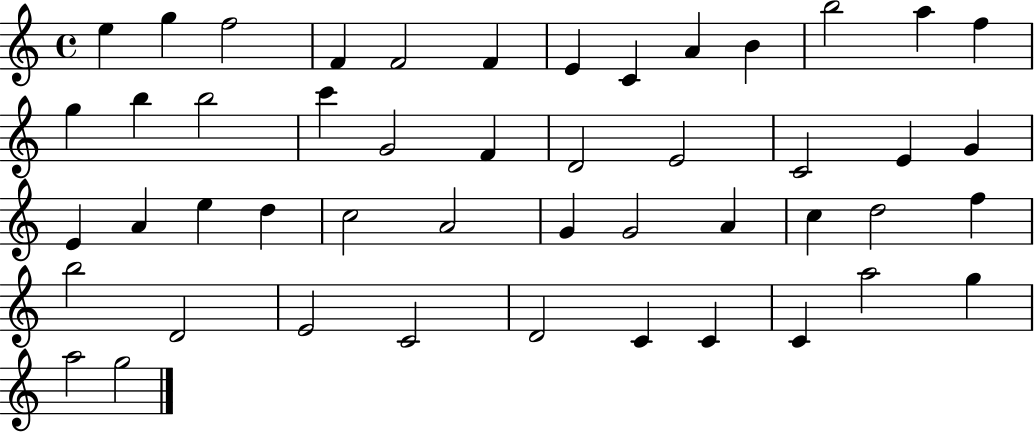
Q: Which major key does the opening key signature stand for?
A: C major